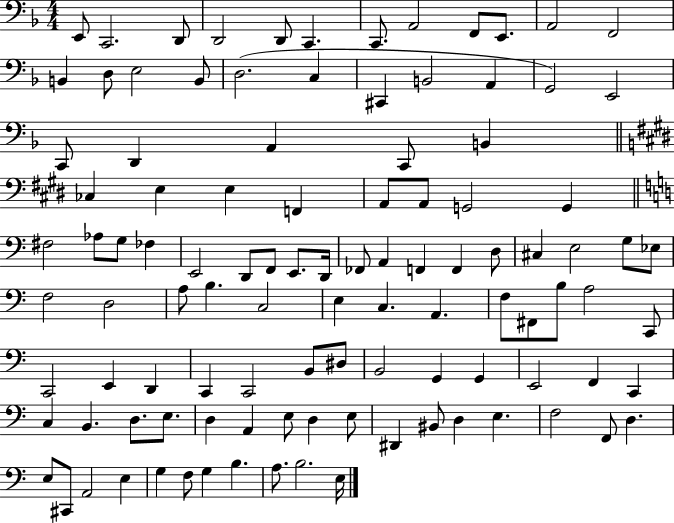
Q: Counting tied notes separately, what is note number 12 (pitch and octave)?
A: F2